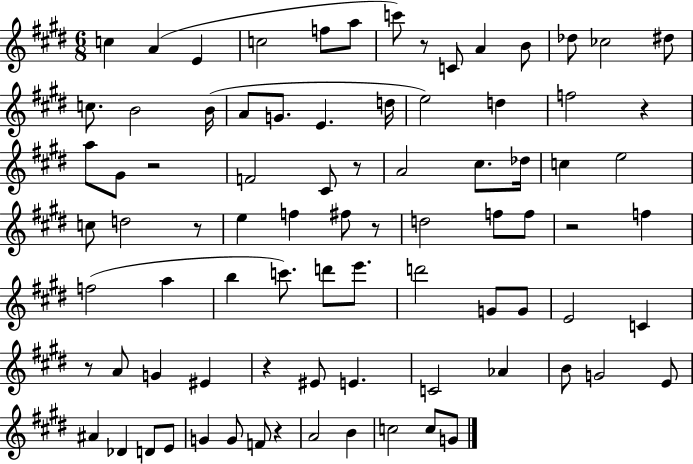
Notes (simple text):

C5/q A4/q E4/q C5/h F5/e A5/e C6/e R/e C4/e A4/q B4/e Db5/e Cb5/h D#5/e C5/e. B4/h B4/s A4/e G4/e. E4/q. D5/s E5/h D5/q F5/h R/q A5/e G#4/e R/h F4/h C#4/e R/e A4/h C#5/e. Db5/s C5/q E5/h C5/e D5/h R/e E5/q F5/q F#5/e R/e D5/h F5/e F5/e R/h F5/q F5/h A5/q B5/q C6/e. D6/e E6/e. D6/h G4/e G4/e E4/h C4/q R/e A4/e G4/q E#4/q R/q E#4/e E4/q. C4/h Ab4/q B4/e G4/h E4/e A#4/q Db4/q D4/e E4/e G4/q G4/e F4/e R/q A4/h B4/q C5/h C5/e G4/e